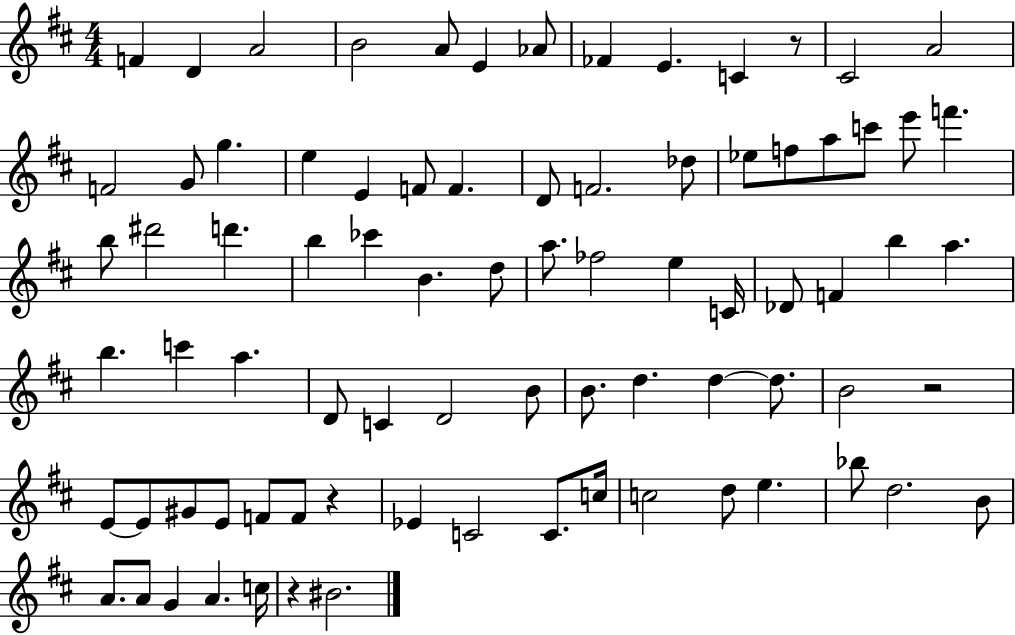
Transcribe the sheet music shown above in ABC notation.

X:1
T:
M:4/4
L:1/8
K:D
=F2 D2 A4 | B4 A E2 _A | _F2 E3 =C2 z | C4 A4 |
=F4 G g3 | e2 E2 =F =F3 | D =F6 _d | _e =f a =c' =e' =f'3 |
b ^d'4 =d'3 | b2 _c'2 B3 d | a3/2 _f4 e2 =C/2 | _D =F2 b2 a3 |
b3 =c'2 a3 | D =C2 D4 B | B3/2 d3 d2- d3/2 | B4 z4 |
E- E ^G E =F =F z2 | _E2 =C4 =C3/2 =c/2 | =c4 d e3 | _b d6 =B |
A3/2 A G2 A3 =c/2 | z2 ^B6 |]